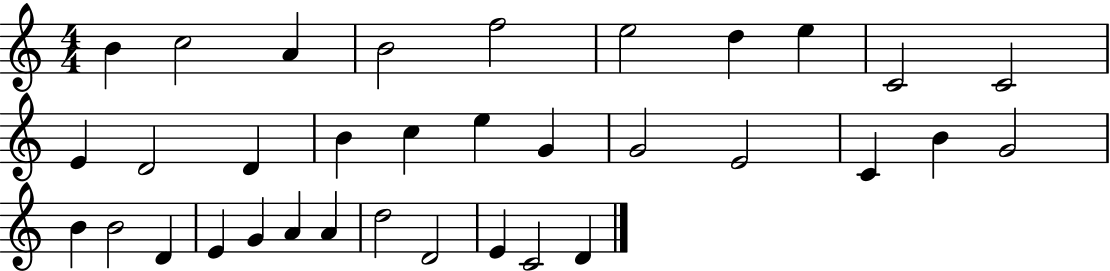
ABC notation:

X:1
T:
M:4/4
L:1/8
K:C
B2 c4 A2 | B4 f4 | e4 d2 e2 | C4 C4 |
E2 D4 D2 | B2 c2 e2 G2 | G4 E4 | C2 B2 G4 |
B2 B4 D2 | E2 G2 A2 A2 | d4 D4 | E2 C4 D2 |]